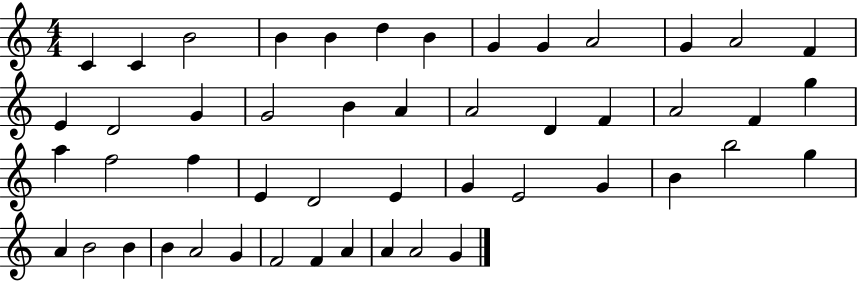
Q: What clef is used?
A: treble